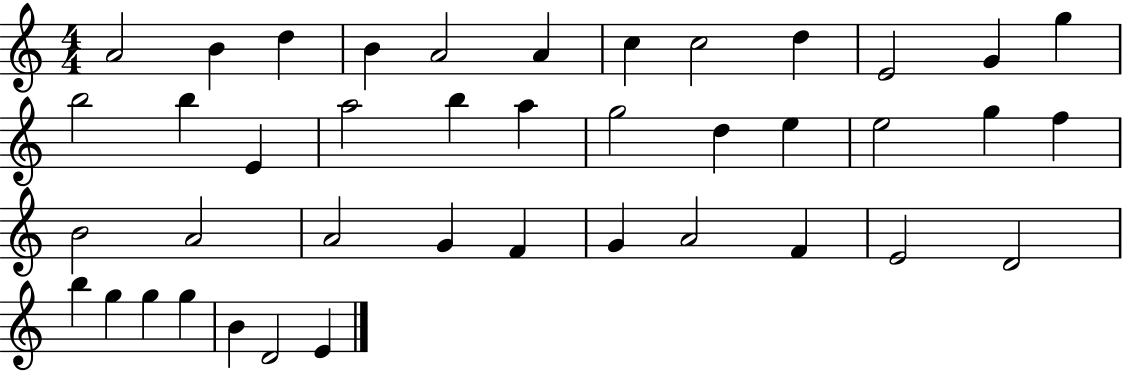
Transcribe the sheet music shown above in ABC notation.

X:1
T:
M:4/4
L:1/8
K:C
A4 B2 d2 | B2 A4 A2 | c2 c4 d2 | E4 G2 g2 |
b4 b2 E2 | a4 b2 a2 | g4 d2 e2 | e4 g2 f2 |
B4 A4 | A4 G2 F2 | G2 A4 F2 | E4 D4 |
b2 g2 g2 g2 | B2 D4 E2 |]